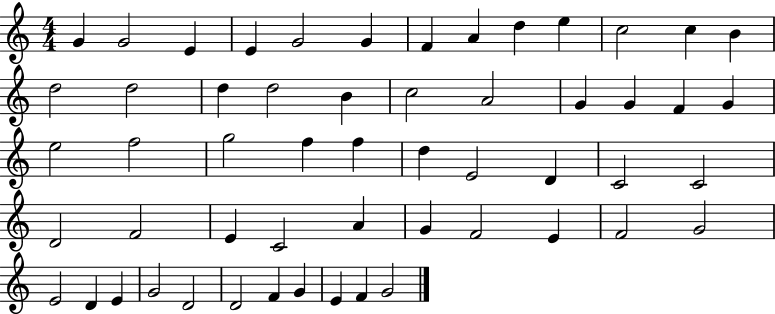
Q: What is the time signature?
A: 4/4